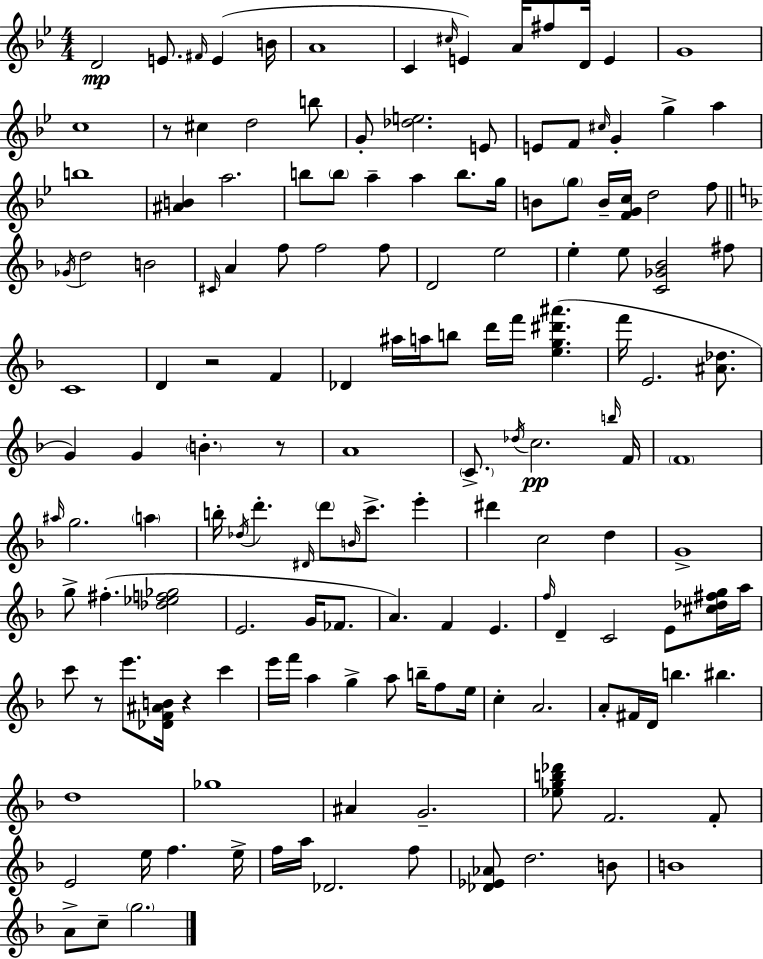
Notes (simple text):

D4/h E4/e. {F#4/s} E4/q B4/s A4/w C4/q {C#5/s} E4/q A4/s F#5/e D4/s E4/q G4/w C5/w R/e C#5/q D5/h B5/e G4/e [Db5,E5]/h. E4/e E4/e F4/e {C#5/s} G4/q G5/q A5/q B5/w [A#4,B4]/q A5/h. B5/e B5/e A5/q A5/q B5/e. G5/s B4/e G5/e B4/s [F4,G4,C5]/s D5/h F5/e {Gb4/s} D5/h B4/h {C#4/s} A4/q F5/e F5/h F5/e D4/h E5/h E5/q E5/e [C4,Gb4,Bb4]/h F#5/e C4/w D4/q R/h F4/q Db4/q A#5/s A5/s B5/e D6/s F6/s [E5,G5,D#6,A#6]/q. F6/s E4/h. [A#4,Db5]/e. G4/q G4/q B4/q. R/e A4/w C4/e. {Db5/s} C5/h. {B5/s} F4/s F4/w {A#5/s} G5/h. A5/q B5/s {Db5/s} D6/q. {D#4/s} D6/e {B4/s} C6/e. E6/q D#6/q C5/h D5/q G4/w G5/e F#5/q. [Db5,Eb5,F5,Gb5]/h E4/h. G4/s Fb4/e. A4/q. F4/q E4/q. {F5/s} D4/q C4/h E4/e [C#5,Db5,F#5,G5]/s A5/s C6/e R/e E6/e. [Db4,F4,A#4,B4]/s R/q C6/q E6/s F6/s A5/q G5/q A5/e B5/s F5/e E5/s C5/q A4/h. A4/e F#4/s D4/s B5/q. B#5/q. D5/w Gb5/w A#4/q G4/h. [Eb5,G5,B5,Db6]/e F4/h. F4/e E4/h E5/s F5/q. E5/s F5/s A5/s Db4/h. F5/e [Db4,Eb4,Ab4]/e D5/h. B4/e B4/w A4/e C5/e G5/h.